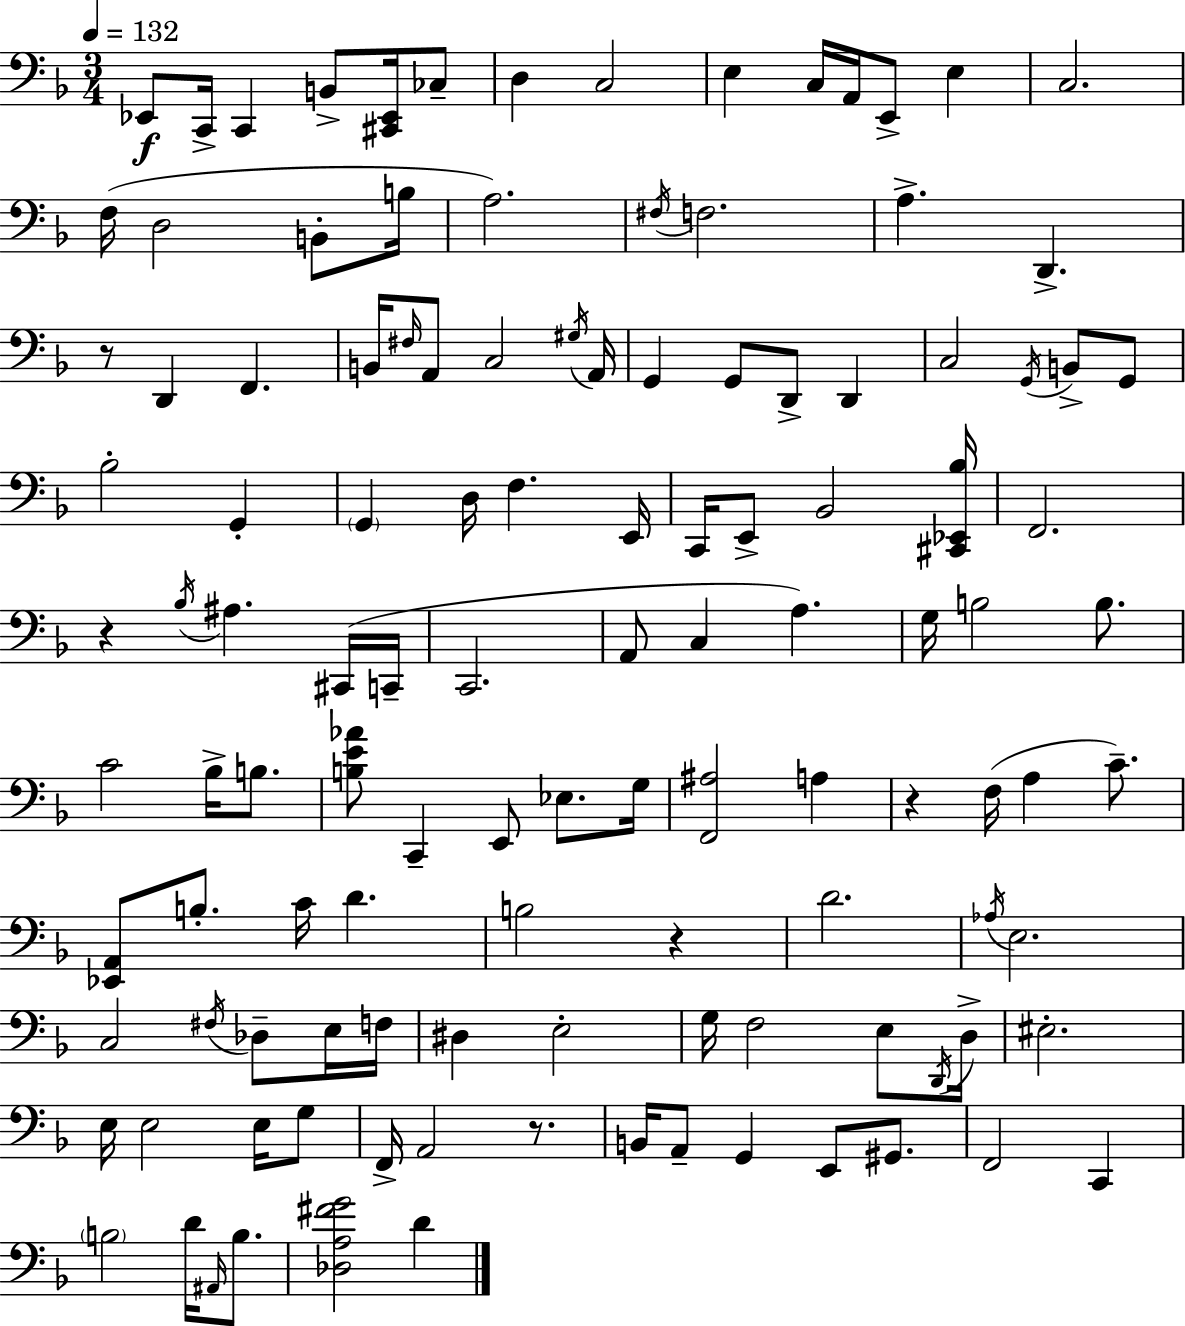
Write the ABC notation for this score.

X:1
T:
M:3/4
L:1/8
Q:1/4=132
K:Dm clef=bass
!f!_E,, !accent!C,,/2 C,,2 !accent!=B,, [^C,,_E,,]/2 !tenuto!_C, | D,2 C,4 | E,2 C,/2 A,,/2 !accent!E,, E,2 | C,6 |
(F,/2 D,4 .=B,, =B,/2 | A,6) | {/^F,/2} =F,6 | !accent!A,3 !accent!D,,3 |
z D,,2 F,,3 | =B,,/2 {^F,/2} A,, C,4 {/^G,/2} A,,/2 | G,,2 G,, !accent!D,, D,,2 | C,4 {/G,,/2} !accent!=B,, G,, |
.B,4 .G,,2 | G,,2 D,/2 F,3 E,,/2 | C,,/2 !accent!E,, B,,4 [^C,,_E,,B,]/2 | F,,6 |
z2 {/B,/2} ^A,3 (^C,,/2 !tenuto!=C,,/2 | C,,6 | A,, C,2 A,3) | G,/2 =B,4 =B,3/2 |
C4 !accent!B,/2 =B,3/2 | [=B,E_A] !tenuto!C,,2 E,, _E,3/2 G,/2 | [F,,^A,]4 =A,2 | z2 (F,/2 A,2 !tenuto!C3/2) |
[_E,,A,,] .=B,3/2 C/2 D3 | =B,4 z2 | D6 | {/_A,/2} E,6 |
C,4 {/^F,/2} !tenuto!_D, E,/2 =F,/2 | ^D,2 .E,4 | G,/2 F,4 E, {/D,,/2} !accent!D,/2 | .^E,6 |
E,/2 E,4 E,/2 G, | !accent!F,,/2 A,,4 z3/2 | =B,,/2 !tenuto!A,, G,,2 E,, ^G,,3/2 | F,,4 C,,2 |
=B,4 D/2 {^A,,/2} =B,3/2 | [_D,A,^FG]4 =D2 |]